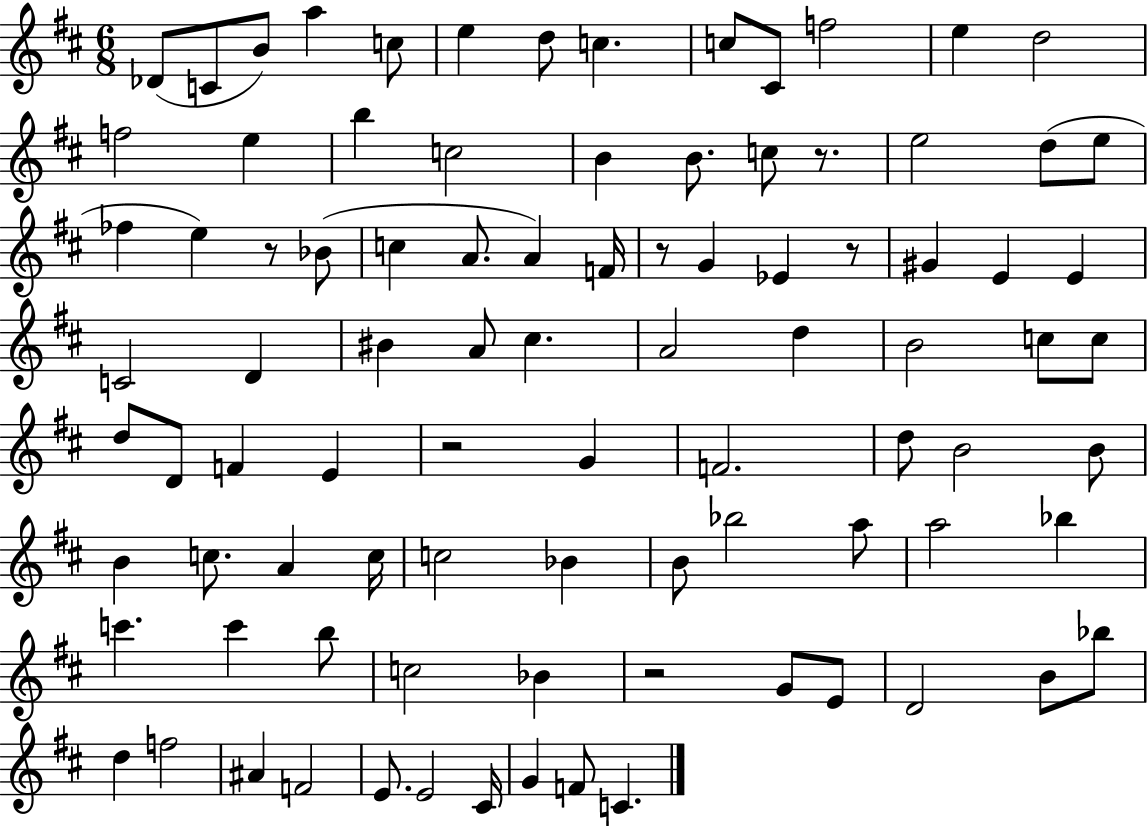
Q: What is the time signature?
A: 6/8